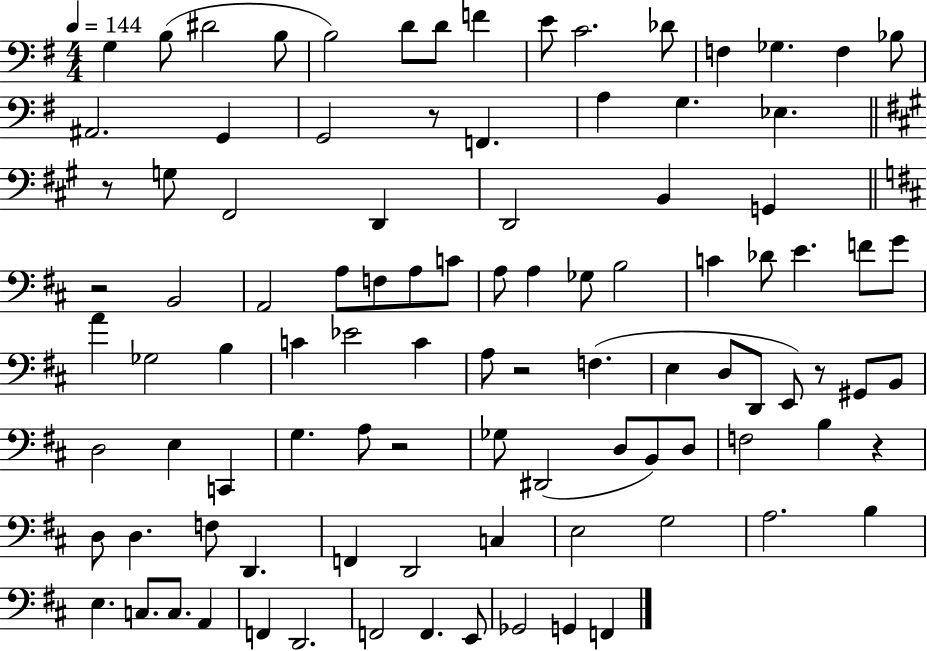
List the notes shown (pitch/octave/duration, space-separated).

G3/q B3/e D#4/h B3/e B3/h D4/e D4/e F4/q E4/e C4/h. Db4/e F3/q Gb3/q. F3/q Bb3/e A#2/h. G2/q G2/h R/e F2/q. A3/q G3/q. Eb3/q. R/e G3/e F#2/h D2/q D2/h B2/q G2/q R/h B2/h A2/h A3/e F3/e A3/e C4/e A3/e A3/q Gb3/e B3/h C4/q Db4/e E4/q. F4/e G4/e A4/q Gb3/h B3/q C4/q Eb4/h C4/q A3/e R/h F3/q. E3/q D3/e D2/e E2/e R/e G#2/e B2/e D3/h E3/q C2/q G3/q. A3/e R/h Gb3/e D#2/h D3/e B2/e D3/e F3/h B3/q R/q D3/e D3/q. F3/e D2/q. F2/q D2/h C3/q E3/h G3/h A3/h. B3/q E3/q. C3/e. C3/e. A2/q F2/q D2/h. F2/h F2/q. E2/e Gb2/h G2/q F2/q